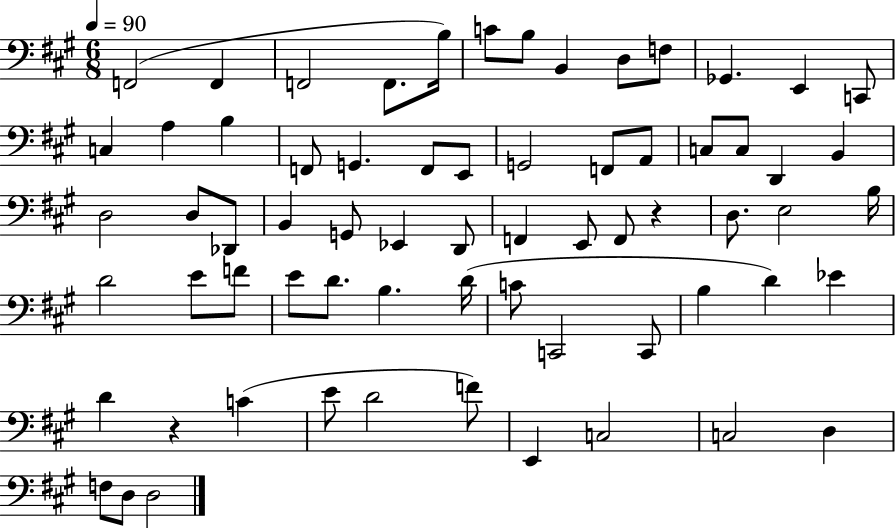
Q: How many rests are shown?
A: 2